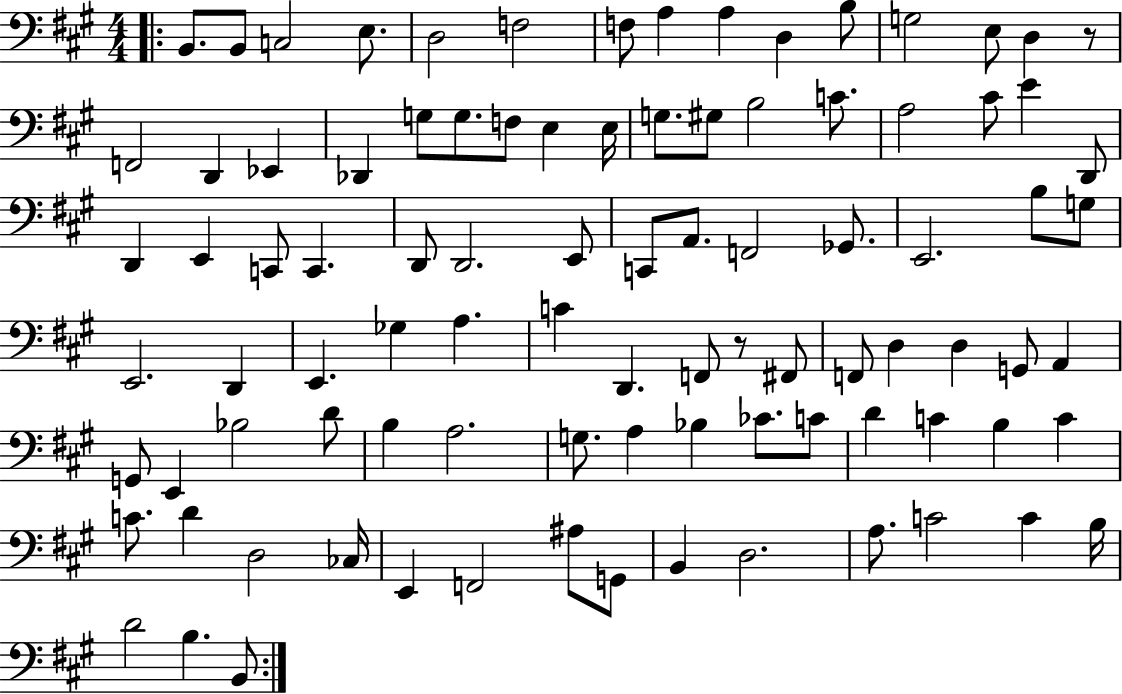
X:1
T:
M:4/4
L:1/8
K:A clef=bass
|: B,,3/2 B,, =C,4 E,3/2 | D,4 =F,4 | =F, A,2 A,2 D,2 B, | =G,4 E, D,2 z |
=F,,4 D,,2 _E,,2 | _D,,2 =G, =G,3/2 =F, E,2 E,/2 | =G,3/2 ^G, B,4 =C3/2 | A,4 C E2 D,, |
D,,2 E,,2 =C,, =C,,3 | D,, D,,6 E,, | =C,, A,,3/2 =F,,4 _G,,3/2 | E,,6 B, =G, |
E,,6 D,,2 | E,,3 _G,2 A,3 | =C2 D,,3 =F,, z ^F,, | =F,, D,2 D,2 =G,, A,,2 |
=G,, E,,2 _B,4 D | B,2 A,6 | =G,3/2 A,2 _B,2 _C3/2 =C | D2 =C2 B,2 =C2 |
=C3/2 D2 D,4 _C,/2 | E,,2 =F,,4 ^A, =G,, | B,,2 D,6 | A,3/2 =C4 =C2 B,/2 |
D4 B,3 B,, :|